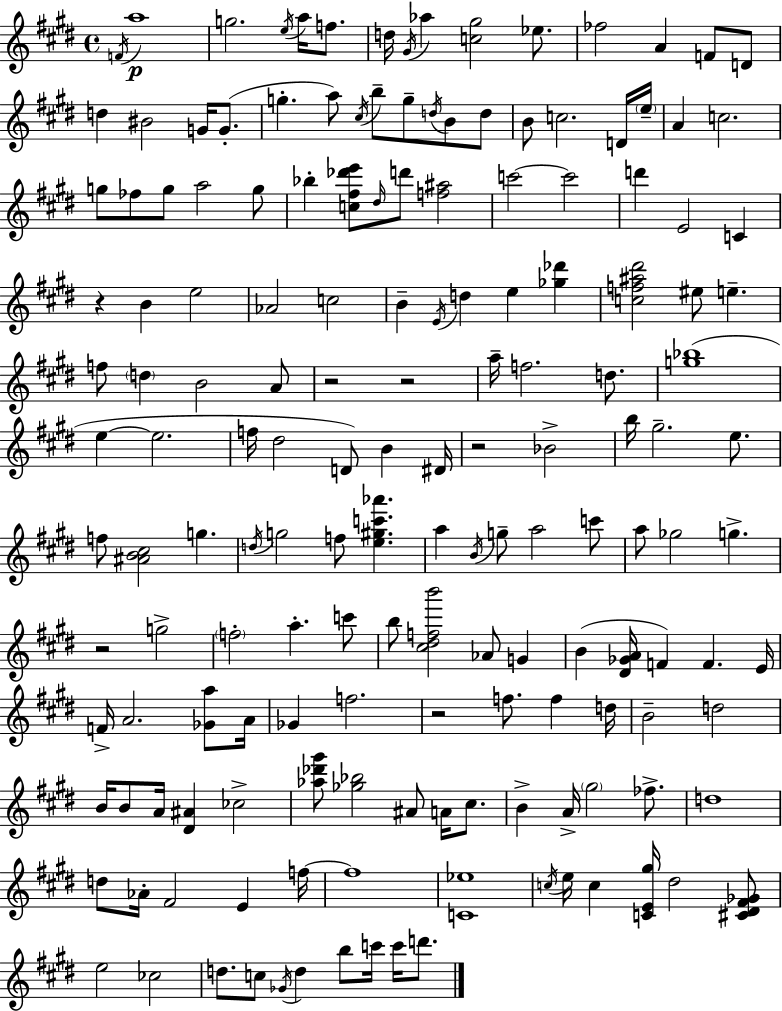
X:1
T:
M:C
L:1/8
K:E
{/=F/2} !p!a8 | =g6 {/e/2} a/2 =f3/2 | =d/2 {/G/2} _a2 [=cg]4 _e3/2 | _f4 A2 =F =D |
=d2 ^B4 =G/2 (.=G3/2 | .=g3 a) {/c/2} !tenuto!b !tenuto!=g {/=d/2} B =d | B =c6 =D/2 !tenuto!e/2 | A2 =c6 |
=g _f =g a4 =g | ._b2 [=cf_d'e'] {^d/2} =d' [=f^a]4 | =c'4- =c'4 | =d'2 E4 =C2 |
z2 B2 e4 | _A4 =c4 | !tenuto!B2 {/E/2} =d2 e2 [_g_d']2 | [=c=f^ad']4 ^e !tenuto!=e3 |
=f =d2 B4 A | z4 z4 | !tenuto!a/2 =f6 =d3/2 | ([=g_b]8 |
e2- e6 | =f/2 d4 =D) B2 ^D/2 | z4 !accent!_B4 | b/2 !tenuto!g6 e3/2 |
=f [^ABc]4 =g3 | {/=d/2} =g4 =f [e^g=c'_a']3 | a2 {/B/2} !tenuto!=g a4 =c' | a _g4 !accent!=g3 |
z4 !accent!=g4 | .=f4 .a3 =c' | b [cd=fb']4 _A =G2 | (B2 [D_GA]/2 =F2) =F3 E/2 |
!accent!=F/2 A6 [_Ga] A/2 | _G2 =f6 | z4 =f3/2 =f2 =d/2 | !tenuto!B4 =d4 |
B/2 B A/2 [D^A]2 !accent!_c4 | [_a_d'g'] [_g_b]4 ^A =A/2 c3/2 | !accent!B2 !accent!A/2 g4 !accent!_f3/2 | =d8 |
=d ._A/2 F4 E2 =f/2- | =f8 | [=C_e]8 | {/=c/2} e/2 =c2 [=CEg]/2 d4 [^CDF_G] |
e4 _c4 | =d3/2 =c {/_G/2} =d2 b =c'/2 =c'/2 =d'3/2 |]